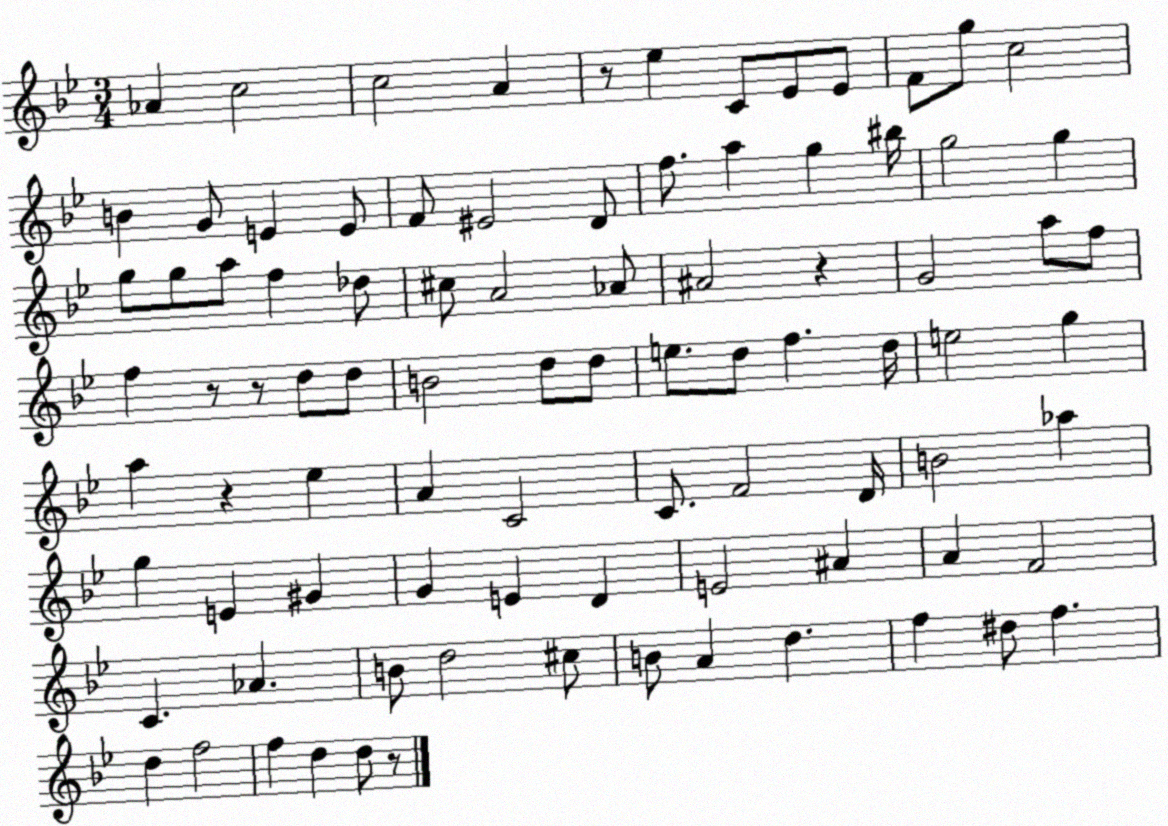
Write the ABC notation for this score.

X:1
T:
M:3/4
L:1/8
K:Bb
_A2 c4 | c4 A2 | z e2 C E E | F g c4 |
=B2 G =E2 =E | F ^E4 D | f3/2 a2 g2 ^b/2 | g4 g2 |
g g a f2 _d | ^c A4 _A | ^A4 z2 | G4 a f |
f2 z z d d | =B4 d d | =e3/2 d f3 d/2 | =e4 g2 |
a2 z2 e2 | A2 C4 | C3/2 F4 D/2 | =B4 _a2 |
g2 =E2 ^G2 | G2 =E2 D2 | =E4 ^A2 | A2 F4 |
C3 _A3 | =B d4 ^c | =B A2 d3 | f2 ^d f3 |
d2 f4 | f2 d2 d z |]